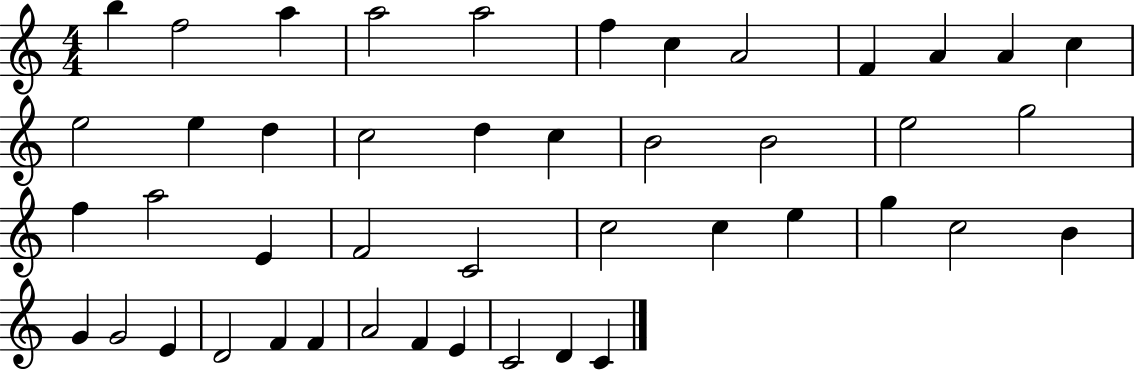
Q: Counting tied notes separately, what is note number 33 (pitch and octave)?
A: B4